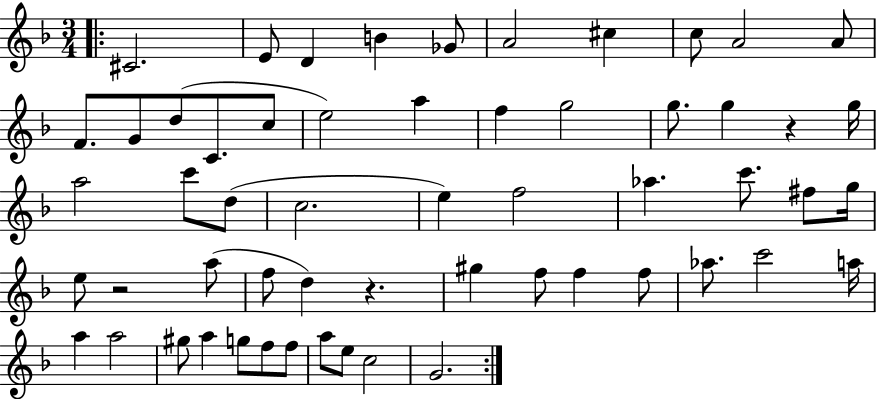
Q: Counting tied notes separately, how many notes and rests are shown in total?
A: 57